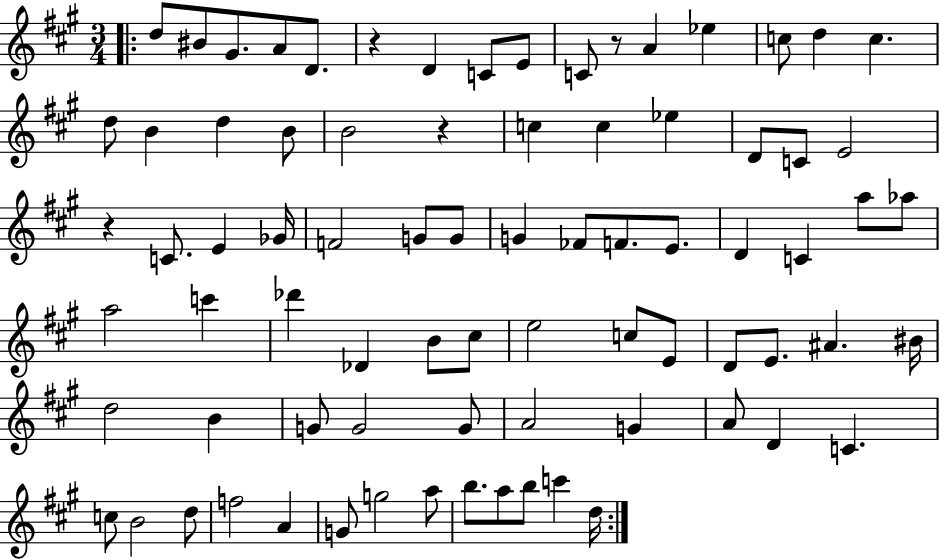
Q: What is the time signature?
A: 3/4